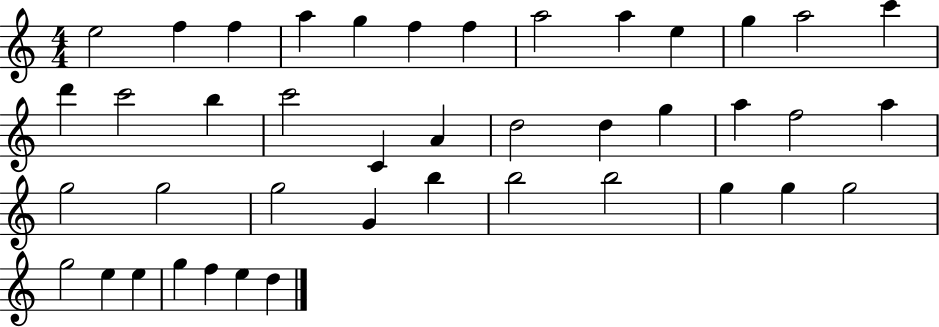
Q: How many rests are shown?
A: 0